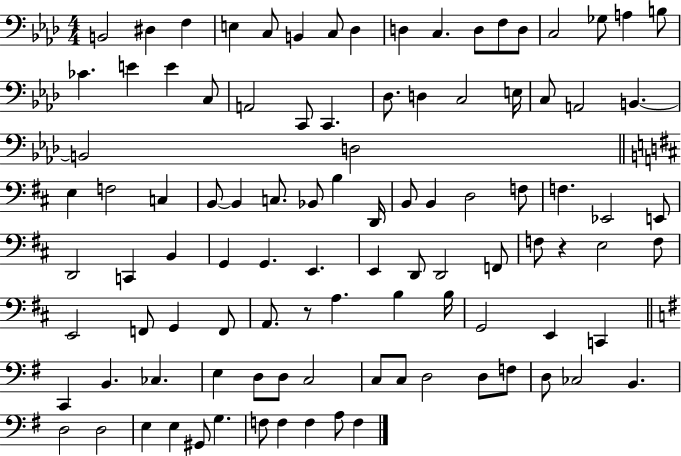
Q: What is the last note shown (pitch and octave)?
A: F3